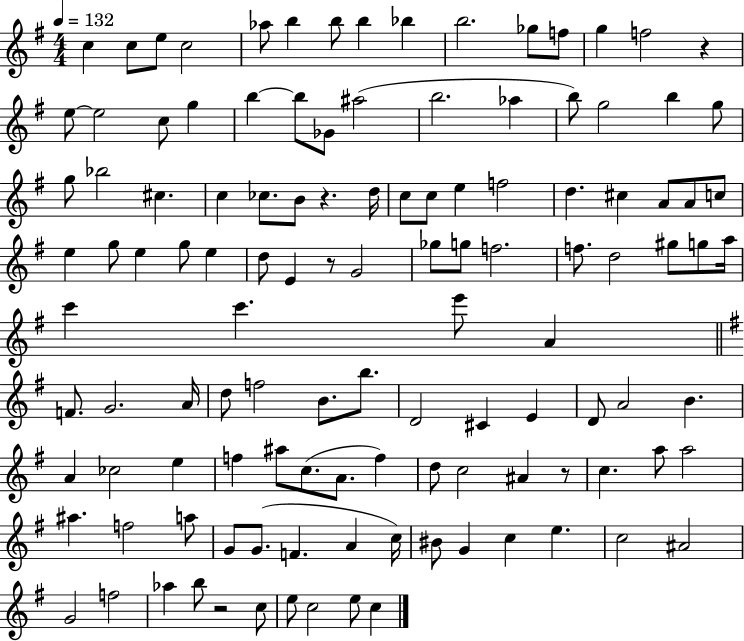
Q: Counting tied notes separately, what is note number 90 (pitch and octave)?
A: A5